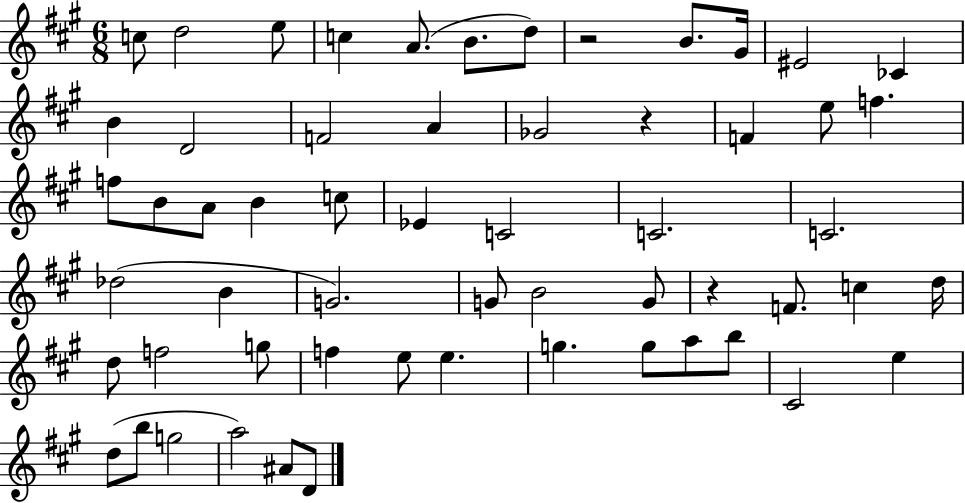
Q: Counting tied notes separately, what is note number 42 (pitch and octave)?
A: E5